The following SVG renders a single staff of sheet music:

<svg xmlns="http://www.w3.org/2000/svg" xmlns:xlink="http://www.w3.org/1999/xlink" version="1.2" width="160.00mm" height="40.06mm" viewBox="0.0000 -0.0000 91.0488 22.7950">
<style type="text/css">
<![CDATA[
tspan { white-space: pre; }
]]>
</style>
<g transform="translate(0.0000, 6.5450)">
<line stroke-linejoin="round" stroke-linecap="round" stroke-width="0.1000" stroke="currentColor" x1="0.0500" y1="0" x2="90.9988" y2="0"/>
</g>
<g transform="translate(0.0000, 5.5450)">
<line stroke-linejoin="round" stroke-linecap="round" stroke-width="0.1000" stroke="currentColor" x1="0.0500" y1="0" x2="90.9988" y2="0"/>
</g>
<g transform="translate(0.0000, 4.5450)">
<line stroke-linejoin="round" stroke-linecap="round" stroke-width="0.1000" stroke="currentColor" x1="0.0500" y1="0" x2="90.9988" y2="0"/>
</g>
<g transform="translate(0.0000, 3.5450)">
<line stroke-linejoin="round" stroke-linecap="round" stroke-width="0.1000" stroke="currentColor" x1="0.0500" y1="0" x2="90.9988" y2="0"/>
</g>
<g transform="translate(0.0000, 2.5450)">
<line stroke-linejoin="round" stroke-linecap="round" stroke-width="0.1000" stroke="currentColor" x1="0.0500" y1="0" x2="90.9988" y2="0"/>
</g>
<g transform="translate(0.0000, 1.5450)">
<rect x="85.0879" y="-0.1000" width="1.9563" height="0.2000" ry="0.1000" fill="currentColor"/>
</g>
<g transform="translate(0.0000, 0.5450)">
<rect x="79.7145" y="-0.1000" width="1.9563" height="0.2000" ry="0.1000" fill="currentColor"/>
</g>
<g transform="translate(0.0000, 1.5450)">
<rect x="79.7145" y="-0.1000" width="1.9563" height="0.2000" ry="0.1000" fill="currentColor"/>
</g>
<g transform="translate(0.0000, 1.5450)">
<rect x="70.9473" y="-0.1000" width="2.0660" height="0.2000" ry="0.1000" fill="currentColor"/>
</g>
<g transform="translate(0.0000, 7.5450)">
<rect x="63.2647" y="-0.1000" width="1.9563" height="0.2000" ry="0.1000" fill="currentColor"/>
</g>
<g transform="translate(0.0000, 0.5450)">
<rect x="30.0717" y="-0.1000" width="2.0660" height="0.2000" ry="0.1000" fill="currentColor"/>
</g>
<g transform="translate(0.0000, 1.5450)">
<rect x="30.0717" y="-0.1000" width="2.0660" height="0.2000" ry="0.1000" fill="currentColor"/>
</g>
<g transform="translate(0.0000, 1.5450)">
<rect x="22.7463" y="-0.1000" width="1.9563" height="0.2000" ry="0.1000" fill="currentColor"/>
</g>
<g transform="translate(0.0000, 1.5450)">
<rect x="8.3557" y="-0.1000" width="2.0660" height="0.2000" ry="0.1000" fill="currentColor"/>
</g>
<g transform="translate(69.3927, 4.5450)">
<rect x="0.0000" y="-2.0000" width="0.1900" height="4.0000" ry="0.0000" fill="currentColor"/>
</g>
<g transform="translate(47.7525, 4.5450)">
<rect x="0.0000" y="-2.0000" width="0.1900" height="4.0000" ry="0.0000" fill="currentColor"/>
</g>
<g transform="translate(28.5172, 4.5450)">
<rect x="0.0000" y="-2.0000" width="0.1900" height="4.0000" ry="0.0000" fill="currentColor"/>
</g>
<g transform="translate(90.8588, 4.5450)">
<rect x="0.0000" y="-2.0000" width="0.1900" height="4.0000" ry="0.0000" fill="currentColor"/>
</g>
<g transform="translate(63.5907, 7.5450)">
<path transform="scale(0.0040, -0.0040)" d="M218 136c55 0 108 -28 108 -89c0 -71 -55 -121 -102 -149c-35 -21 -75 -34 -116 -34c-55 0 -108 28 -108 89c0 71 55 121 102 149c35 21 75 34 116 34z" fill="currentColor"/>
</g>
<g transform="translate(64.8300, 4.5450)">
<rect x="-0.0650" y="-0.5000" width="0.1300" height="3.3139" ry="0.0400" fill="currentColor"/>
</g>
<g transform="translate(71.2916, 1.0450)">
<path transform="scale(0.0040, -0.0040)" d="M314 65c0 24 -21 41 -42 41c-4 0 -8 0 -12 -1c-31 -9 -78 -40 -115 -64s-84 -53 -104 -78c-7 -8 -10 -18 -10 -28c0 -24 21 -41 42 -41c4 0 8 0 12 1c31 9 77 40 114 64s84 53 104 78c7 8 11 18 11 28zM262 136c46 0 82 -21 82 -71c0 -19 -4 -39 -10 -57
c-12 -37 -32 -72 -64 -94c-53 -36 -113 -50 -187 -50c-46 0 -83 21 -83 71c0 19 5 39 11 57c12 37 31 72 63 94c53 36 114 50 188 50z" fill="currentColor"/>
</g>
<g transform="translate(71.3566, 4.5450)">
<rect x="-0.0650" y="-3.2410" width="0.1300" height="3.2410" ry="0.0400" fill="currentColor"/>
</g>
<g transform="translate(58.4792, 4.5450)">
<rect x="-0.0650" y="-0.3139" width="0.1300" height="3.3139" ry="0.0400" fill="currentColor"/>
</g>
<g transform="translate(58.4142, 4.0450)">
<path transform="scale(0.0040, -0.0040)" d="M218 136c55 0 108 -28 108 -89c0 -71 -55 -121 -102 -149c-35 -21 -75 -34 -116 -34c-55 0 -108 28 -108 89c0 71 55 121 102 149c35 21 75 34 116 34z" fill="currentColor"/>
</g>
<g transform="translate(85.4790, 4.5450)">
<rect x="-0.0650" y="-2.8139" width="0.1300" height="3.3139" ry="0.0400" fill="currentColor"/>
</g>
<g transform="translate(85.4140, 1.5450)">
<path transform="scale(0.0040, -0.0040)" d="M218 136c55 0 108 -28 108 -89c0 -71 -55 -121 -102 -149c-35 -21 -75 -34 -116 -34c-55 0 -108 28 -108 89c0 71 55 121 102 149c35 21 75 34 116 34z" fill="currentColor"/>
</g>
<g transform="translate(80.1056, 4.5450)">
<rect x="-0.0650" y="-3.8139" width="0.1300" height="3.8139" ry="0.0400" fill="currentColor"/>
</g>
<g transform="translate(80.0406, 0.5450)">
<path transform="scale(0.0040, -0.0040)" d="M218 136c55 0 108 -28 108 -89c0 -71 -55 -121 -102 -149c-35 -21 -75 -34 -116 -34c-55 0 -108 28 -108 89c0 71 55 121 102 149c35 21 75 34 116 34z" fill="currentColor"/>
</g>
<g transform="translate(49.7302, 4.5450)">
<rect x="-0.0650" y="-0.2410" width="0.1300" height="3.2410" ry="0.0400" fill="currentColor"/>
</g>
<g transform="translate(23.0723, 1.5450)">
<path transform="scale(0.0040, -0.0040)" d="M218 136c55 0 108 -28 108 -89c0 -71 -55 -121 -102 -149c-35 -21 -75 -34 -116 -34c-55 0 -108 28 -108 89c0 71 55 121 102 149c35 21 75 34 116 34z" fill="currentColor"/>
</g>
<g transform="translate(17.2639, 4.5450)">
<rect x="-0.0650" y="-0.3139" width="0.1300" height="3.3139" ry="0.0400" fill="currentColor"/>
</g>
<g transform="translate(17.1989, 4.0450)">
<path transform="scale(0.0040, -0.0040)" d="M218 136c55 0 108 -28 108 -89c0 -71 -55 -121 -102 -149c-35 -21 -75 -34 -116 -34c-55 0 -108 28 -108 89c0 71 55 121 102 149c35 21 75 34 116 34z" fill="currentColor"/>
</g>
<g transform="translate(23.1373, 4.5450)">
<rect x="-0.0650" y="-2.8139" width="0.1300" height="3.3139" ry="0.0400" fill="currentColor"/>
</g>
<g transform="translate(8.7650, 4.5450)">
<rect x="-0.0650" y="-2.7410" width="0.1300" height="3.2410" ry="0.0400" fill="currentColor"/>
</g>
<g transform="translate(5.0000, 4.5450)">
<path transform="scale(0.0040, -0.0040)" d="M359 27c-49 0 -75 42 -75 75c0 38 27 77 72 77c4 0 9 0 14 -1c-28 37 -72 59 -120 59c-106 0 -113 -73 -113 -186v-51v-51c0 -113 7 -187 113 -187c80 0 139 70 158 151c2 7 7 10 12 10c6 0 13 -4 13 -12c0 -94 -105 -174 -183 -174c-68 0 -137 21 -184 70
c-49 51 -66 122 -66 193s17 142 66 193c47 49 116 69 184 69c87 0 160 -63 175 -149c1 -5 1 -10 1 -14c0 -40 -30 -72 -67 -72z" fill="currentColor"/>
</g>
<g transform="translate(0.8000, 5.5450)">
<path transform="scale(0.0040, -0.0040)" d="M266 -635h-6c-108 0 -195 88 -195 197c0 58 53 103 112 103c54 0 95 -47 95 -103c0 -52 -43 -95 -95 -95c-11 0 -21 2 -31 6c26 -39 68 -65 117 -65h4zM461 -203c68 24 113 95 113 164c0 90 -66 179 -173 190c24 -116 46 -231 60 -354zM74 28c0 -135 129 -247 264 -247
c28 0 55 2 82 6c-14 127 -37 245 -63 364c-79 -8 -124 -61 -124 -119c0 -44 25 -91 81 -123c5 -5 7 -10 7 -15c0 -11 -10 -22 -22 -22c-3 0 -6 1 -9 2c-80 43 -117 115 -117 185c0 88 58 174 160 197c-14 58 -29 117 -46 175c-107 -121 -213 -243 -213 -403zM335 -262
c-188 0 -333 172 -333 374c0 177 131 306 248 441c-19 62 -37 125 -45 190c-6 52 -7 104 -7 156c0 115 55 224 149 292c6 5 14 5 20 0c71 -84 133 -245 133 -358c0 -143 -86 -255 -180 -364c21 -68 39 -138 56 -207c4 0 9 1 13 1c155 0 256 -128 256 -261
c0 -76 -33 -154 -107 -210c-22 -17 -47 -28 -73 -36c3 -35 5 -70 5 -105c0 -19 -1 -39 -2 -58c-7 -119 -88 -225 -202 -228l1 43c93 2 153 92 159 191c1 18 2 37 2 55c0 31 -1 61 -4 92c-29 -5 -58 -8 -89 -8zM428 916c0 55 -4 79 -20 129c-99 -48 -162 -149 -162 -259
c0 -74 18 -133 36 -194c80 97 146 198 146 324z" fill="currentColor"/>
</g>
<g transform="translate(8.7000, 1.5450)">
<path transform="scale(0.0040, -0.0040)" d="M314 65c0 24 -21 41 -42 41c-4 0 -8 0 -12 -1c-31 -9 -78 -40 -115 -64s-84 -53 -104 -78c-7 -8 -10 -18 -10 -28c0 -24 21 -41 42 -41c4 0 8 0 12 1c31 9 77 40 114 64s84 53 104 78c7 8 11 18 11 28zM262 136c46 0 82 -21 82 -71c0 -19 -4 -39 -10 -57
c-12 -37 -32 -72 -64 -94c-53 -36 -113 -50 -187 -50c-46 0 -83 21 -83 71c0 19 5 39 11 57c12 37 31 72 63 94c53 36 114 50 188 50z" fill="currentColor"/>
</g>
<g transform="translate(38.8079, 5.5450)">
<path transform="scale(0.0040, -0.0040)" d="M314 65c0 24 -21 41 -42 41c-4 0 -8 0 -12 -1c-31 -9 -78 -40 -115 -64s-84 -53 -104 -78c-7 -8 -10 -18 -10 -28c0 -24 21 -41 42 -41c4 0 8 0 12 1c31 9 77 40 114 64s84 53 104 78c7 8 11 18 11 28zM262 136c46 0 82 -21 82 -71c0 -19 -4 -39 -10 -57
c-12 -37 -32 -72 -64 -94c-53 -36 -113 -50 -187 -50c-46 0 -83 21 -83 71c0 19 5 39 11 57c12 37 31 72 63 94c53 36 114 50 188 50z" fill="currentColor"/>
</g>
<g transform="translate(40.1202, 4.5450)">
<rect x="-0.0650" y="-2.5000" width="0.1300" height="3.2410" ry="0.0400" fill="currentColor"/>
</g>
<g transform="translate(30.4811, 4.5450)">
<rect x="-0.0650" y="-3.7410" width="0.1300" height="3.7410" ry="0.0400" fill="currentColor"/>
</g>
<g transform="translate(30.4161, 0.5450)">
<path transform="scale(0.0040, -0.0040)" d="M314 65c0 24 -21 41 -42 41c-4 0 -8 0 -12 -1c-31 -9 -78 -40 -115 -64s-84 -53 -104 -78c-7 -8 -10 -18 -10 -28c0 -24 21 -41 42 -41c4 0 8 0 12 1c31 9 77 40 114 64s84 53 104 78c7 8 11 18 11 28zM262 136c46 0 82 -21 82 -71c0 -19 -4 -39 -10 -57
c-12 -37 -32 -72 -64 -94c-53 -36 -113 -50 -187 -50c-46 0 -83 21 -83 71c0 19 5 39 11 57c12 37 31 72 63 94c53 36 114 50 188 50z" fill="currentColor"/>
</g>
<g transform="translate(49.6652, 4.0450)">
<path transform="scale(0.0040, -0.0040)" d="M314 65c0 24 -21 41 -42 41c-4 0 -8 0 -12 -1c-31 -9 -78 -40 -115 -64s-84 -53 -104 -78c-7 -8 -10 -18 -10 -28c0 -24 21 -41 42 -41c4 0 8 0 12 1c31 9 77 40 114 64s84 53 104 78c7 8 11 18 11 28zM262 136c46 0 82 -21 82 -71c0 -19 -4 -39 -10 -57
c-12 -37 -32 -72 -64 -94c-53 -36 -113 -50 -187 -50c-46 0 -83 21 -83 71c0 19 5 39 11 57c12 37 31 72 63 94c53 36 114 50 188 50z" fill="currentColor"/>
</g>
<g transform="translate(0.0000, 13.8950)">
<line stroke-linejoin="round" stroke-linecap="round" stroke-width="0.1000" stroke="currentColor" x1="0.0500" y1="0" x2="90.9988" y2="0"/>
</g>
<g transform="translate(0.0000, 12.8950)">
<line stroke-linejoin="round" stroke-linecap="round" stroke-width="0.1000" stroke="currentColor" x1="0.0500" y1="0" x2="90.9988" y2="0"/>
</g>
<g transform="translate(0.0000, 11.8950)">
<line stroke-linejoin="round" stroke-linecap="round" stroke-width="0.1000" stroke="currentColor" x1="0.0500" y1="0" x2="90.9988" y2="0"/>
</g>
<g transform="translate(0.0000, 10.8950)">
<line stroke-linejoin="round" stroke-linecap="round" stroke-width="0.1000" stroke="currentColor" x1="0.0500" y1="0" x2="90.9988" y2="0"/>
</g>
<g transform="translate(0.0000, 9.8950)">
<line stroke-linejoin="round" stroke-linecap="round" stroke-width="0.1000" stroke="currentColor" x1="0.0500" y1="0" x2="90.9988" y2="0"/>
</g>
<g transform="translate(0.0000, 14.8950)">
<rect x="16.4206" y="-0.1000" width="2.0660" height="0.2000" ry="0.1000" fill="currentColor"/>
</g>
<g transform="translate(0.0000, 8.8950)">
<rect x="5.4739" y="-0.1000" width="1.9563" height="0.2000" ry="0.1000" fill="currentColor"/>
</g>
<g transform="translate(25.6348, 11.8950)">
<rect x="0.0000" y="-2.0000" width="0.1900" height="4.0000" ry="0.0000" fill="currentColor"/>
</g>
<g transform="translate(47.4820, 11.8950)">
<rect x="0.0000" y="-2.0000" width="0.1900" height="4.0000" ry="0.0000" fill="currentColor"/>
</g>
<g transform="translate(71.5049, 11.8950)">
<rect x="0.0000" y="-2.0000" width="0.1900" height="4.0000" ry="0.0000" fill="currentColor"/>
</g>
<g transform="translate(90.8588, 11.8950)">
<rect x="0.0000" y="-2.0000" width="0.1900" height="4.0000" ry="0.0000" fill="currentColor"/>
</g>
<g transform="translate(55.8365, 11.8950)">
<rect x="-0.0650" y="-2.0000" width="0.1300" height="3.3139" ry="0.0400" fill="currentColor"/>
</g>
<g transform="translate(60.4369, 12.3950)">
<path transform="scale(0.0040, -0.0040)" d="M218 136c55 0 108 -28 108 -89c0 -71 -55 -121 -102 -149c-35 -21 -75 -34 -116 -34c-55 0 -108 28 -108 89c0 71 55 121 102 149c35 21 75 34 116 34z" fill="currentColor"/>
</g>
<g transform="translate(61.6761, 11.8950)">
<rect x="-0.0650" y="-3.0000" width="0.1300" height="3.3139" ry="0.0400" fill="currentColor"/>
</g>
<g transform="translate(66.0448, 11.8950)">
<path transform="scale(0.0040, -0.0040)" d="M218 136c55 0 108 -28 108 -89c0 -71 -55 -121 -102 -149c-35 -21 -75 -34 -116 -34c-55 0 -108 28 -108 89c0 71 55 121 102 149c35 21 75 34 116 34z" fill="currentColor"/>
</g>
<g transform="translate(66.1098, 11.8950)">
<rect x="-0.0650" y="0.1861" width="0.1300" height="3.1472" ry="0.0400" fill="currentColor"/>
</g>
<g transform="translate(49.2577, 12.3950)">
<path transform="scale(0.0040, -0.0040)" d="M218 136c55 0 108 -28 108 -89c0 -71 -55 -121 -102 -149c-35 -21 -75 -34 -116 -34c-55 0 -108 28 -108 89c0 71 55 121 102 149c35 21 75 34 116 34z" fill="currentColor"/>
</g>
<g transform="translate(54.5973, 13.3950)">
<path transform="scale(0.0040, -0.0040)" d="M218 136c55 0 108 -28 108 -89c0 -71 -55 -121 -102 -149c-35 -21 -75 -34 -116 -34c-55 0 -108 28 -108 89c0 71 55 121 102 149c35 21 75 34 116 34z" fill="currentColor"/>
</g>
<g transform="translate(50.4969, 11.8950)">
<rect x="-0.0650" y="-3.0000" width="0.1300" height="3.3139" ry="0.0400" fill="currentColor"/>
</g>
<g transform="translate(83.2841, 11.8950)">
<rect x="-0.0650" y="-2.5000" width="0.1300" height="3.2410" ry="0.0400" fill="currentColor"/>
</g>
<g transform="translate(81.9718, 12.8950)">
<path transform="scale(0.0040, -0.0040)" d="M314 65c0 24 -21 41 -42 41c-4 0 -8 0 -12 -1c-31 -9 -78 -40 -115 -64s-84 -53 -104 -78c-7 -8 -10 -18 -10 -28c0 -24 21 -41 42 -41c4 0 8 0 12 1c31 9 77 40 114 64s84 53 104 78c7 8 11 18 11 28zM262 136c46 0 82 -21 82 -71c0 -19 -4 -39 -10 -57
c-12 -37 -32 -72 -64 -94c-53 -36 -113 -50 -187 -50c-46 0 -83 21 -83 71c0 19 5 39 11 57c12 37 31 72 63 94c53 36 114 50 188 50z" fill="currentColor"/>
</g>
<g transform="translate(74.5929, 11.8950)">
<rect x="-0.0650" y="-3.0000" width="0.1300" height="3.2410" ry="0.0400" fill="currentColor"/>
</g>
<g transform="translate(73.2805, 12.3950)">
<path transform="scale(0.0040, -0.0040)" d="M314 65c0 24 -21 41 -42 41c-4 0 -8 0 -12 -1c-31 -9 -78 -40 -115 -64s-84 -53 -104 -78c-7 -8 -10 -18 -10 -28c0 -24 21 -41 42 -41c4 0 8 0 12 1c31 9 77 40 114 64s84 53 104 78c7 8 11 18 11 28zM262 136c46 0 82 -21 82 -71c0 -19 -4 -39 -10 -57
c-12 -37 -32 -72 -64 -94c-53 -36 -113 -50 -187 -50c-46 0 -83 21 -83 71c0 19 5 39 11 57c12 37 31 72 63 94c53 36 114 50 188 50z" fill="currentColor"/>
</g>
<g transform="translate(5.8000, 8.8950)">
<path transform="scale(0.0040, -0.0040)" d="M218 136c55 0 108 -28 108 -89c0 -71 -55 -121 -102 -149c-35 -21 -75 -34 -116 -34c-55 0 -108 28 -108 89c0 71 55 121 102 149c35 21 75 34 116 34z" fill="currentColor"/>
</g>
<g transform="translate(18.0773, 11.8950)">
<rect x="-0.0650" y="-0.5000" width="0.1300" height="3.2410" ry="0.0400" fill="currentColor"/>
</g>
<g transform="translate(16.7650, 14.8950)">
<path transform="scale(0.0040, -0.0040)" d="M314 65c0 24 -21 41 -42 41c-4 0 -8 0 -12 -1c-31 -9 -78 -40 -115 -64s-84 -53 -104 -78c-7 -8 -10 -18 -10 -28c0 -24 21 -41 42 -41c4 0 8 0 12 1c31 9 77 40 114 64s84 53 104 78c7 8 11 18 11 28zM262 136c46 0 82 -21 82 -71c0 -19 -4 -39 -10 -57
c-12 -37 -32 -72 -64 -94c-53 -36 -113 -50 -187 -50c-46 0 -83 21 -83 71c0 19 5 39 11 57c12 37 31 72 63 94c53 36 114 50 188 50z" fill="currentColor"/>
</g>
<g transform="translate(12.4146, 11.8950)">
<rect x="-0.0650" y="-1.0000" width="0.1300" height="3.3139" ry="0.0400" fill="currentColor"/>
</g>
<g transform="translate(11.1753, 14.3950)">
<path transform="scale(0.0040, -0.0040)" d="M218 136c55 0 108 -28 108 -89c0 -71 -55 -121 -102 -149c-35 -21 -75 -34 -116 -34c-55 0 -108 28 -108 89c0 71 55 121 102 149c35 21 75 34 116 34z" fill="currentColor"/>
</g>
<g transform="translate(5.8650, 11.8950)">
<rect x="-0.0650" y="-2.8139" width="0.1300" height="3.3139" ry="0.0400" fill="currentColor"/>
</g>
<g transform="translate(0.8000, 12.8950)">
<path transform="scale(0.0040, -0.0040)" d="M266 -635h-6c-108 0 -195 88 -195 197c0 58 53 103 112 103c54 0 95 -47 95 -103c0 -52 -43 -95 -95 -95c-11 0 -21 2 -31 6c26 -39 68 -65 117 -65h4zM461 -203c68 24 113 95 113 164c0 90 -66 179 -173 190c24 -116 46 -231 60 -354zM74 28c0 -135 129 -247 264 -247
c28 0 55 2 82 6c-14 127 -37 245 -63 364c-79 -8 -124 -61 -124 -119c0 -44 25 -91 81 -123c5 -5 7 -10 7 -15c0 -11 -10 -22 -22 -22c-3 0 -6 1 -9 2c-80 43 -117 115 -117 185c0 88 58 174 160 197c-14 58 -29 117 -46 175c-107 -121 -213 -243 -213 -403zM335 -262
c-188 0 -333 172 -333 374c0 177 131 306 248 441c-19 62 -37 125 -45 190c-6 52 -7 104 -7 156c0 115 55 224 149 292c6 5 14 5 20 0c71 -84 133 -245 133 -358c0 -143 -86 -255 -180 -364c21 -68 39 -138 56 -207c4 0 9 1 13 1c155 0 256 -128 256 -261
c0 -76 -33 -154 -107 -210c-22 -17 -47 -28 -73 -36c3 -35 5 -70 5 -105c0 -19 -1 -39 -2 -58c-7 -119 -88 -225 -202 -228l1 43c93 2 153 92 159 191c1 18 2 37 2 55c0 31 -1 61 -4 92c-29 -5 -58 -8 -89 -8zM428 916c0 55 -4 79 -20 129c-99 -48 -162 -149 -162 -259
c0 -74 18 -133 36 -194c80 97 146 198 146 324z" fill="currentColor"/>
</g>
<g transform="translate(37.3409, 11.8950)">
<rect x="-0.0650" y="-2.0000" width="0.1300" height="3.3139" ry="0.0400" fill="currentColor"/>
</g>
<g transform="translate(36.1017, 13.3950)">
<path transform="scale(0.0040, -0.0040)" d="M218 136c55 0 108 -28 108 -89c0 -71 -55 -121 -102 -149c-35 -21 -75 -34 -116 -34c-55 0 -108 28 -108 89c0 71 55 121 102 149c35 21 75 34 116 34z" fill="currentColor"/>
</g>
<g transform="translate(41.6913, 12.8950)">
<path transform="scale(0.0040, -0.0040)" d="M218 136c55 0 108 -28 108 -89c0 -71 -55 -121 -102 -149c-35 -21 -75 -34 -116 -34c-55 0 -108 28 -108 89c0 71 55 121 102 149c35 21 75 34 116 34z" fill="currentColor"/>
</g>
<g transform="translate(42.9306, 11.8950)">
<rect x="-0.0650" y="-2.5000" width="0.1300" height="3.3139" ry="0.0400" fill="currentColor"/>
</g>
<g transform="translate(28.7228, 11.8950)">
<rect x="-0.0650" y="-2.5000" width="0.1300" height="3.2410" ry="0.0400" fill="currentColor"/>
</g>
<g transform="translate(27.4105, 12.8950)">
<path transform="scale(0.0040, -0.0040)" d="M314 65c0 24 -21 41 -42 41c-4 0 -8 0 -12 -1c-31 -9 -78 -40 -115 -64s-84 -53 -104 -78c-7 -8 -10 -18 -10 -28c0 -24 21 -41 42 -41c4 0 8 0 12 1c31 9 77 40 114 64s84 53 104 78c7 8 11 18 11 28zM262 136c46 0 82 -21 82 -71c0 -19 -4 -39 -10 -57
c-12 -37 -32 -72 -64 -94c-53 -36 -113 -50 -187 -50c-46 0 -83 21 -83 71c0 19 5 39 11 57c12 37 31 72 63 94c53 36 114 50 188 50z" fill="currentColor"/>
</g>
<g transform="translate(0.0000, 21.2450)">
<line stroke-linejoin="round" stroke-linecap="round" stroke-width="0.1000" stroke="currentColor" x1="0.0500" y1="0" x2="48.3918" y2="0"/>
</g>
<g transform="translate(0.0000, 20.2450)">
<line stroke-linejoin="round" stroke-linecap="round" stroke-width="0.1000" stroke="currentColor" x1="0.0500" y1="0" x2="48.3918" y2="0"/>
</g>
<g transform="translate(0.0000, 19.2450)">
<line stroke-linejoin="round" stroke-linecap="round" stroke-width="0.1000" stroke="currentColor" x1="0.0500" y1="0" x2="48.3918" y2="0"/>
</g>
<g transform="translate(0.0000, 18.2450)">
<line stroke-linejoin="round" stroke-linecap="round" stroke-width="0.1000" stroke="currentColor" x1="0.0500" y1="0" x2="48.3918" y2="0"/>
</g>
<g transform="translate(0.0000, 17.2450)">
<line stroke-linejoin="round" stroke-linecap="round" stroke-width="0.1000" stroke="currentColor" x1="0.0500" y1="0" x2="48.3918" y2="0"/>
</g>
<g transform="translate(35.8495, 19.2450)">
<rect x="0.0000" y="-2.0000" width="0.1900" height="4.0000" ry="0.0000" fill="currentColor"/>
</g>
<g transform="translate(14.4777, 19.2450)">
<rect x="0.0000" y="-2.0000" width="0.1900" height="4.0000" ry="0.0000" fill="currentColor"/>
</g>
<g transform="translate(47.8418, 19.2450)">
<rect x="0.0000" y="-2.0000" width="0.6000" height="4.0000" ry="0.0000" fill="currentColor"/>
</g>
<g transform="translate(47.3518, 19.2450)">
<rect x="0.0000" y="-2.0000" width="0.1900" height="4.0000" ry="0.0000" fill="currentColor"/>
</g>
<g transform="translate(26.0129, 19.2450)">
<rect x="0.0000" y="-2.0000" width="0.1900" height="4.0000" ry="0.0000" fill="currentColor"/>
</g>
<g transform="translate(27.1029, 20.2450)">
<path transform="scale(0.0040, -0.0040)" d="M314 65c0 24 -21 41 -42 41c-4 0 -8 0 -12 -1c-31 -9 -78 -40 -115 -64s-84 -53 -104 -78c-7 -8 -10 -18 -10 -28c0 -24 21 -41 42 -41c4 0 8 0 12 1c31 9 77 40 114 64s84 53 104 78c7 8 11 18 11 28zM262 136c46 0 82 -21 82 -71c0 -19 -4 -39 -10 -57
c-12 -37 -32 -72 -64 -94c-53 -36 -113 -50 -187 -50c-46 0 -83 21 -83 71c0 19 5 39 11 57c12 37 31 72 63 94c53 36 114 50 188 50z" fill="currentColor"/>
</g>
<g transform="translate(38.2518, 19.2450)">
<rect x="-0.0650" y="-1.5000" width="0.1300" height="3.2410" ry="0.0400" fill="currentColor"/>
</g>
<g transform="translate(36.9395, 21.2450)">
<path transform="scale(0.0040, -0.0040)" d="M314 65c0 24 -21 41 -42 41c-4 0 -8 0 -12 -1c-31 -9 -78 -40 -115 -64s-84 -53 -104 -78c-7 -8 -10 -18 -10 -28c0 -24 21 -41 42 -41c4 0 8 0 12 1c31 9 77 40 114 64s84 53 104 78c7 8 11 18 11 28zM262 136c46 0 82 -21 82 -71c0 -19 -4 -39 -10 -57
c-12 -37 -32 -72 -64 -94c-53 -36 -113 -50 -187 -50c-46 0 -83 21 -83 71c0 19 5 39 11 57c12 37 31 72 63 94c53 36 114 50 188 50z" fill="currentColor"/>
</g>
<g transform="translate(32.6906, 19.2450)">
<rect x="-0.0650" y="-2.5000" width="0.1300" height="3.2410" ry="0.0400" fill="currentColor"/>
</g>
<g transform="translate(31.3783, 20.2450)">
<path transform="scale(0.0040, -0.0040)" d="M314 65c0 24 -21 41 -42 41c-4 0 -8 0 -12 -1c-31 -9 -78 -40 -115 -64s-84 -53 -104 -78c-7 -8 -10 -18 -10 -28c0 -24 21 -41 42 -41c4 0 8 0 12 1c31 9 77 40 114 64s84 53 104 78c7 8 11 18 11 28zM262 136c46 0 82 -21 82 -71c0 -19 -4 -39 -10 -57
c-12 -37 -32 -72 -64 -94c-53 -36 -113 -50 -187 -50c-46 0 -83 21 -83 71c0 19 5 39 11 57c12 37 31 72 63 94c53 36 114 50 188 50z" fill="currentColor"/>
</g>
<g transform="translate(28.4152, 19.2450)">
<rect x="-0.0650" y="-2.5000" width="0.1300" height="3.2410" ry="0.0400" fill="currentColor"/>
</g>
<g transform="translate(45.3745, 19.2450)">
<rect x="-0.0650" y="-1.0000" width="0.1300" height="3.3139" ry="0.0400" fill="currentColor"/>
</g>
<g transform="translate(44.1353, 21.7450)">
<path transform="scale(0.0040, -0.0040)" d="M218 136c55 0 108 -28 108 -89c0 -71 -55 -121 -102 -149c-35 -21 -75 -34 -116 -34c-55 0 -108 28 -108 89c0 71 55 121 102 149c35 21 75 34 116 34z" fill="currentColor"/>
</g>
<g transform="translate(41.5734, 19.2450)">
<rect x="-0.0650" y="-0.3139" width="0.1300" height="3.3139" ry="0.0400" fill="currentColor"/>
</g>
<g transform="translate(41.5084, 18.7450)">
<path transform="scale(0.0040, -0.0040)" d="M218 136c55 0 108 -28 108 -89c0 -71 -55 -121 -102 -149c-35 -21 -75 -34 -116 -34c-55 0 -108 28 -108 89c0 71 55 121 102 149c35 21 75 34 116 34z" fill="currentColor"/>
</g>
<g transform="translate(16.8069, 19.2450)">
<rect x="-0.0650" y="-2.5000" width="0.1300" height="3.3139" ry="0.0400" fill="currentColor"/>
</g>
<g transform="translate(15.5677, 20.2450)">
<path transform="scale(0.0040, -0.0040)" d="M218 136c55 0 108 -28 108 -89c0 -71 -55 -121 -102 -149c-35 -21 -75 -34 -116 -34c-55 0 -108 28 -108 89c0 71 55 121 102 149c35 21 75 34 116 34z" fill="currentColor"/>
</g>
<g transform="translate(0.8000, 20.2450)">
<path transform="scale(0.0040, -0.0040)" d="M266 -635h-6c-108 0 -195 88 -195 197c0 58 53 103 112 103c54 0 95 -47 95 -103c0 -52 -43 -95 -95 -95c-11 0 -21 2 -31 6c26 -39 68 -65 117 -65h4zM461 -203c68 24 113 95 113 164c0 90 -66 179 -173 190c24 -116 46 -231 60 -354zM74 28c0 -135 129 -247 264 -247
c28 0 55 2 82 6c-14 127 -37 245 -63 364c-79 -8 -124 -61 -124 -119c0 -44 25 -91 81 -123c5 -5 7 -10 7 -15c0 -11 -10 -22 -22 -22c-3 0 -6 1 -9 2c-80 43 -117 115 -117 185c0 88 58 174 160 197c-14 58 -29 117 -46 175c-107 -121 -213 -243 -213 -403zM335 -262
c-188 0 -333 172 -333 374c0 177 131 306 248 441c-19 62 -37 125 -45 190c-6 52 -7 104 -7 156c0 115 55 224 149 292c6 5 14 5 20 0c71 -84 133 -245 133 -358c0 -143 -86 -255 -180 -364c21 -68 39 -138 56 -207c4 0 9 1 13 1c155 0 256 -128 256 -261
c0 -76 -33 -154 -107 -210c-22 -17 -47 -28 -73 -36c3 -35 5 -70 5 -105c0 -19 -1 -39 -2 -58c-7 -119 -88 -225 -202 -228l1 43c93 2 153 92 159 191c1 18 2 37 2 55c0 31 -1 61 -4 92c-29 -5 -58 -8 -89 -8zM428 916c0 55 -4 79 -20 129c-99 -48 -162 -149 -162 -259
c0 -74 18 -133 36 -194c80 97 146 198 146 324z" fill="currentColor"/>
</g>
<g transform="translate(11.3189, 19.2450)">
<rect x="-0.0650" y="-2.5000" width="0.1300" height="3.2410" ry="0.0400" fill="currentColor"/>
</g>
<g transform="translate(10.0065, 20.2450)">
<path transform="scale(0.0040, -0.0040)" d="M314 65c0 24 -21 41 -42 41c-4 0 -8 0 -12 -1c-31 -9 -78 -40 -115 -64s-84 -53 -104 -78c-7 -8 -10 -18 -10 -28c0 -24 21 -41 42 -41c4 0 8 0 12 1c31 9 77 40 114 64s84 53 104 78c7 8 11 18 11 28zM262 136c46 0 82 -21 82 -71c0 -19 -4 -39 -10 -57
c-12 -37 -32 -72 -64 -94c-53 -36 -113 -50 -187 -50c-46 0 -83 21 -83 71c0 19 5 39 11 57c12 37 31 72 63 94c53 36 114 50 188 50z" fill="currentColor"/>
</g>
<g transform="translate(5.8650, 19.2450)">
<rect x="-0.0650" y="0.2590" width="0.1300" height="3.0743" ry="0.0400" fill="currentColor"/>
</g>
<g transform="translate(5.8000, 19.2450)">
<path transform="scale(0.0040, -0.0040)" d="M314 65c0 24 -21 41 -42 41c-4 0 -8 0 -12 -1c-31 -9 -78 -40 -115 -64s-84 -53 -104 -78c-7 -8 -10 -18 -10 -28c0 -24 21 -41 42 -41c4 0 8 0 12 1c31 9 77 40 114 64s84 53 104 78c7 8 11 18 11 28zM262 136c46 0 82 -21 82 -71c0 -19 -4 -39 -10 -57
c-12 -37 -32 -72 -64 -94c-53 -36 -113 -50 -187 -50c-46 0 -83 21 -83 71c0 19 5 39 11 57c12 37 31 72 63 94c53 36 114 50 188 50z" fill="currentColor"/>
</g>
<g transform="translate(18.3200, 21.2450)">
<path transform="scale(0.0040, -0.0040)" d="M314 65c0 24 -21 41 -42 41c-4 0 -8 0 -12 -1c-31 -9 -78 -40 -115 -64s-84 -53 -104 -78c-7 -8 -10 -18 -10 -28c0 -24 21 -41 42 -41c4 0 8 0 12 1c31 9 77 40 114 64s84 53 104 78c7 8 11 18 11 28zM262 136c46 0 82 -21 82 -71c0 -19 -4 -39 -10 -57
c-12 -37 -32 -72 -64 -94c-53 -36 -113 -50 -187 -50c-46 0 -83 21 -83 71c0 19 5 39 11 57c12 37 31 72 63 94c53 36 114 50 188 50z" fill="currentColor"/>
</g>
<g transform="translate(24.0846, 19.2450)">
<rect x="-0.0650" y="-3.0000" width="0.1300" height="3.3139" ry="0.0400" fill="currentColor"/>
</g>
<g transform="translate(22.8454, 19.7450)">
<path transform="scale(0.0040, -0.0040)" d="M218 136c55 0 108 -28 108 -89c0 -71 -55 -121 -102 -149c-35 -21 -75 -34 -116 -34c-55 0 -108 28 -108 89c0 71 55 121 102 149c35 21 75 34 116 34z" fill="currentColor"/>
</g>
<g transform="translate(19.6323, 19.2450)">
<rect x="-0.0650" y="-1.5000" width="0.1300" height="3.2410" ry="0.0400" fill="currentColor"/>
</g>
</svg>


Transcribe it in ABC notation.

X:1
T:
M:C
L:1/8
K:C
a4 c2 a2 | c'4 G4 | c4 c2 C2 | b4 c'2 a2 |
a2 D2 C4 | G4 F2 G2 | A2 F2 A2 B2 | A4 G4 |
B4 G4 | G2 E4 A2 | G4 G4 | E4 c2 D2 |]